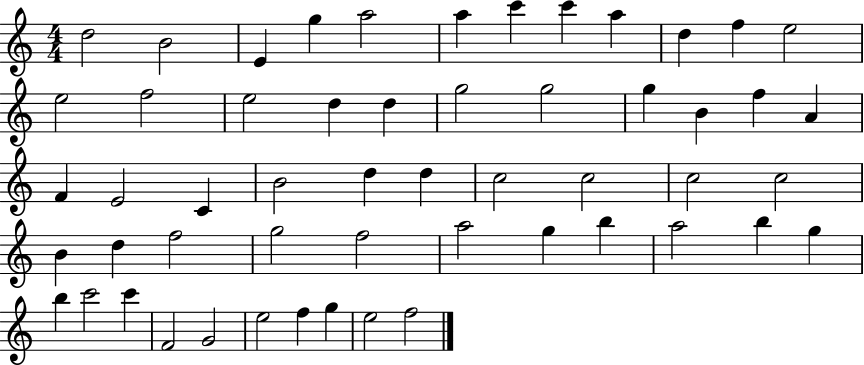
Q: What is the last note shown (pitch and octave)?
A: F5